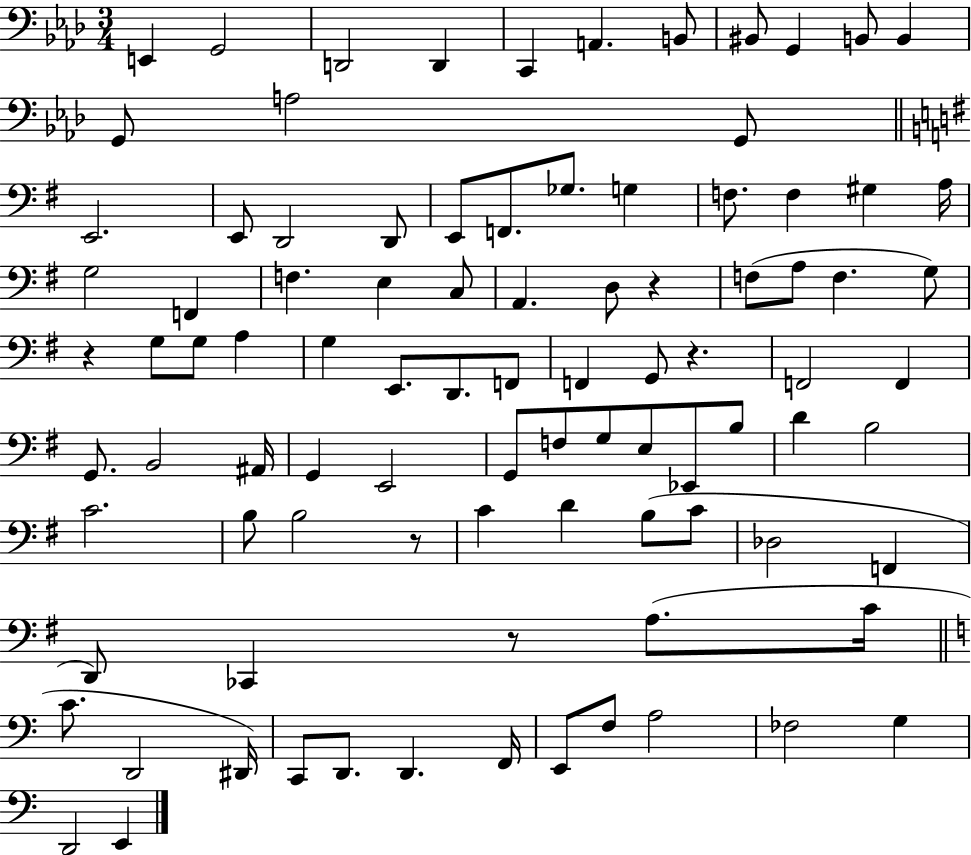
E2/q G2/h D2/h D2/q C2/q A2/q. B2/e B#2/e G2/q B2/e B2/q G2/e A3/h G2/e E2/h. E2/e D2/h D2/e E2/e F2/e. Gb3/e. G3/q F3/e. F3/q G#3/q A3/s G3/h F2/q F3/q. E3/q C3/e A2/q. D3/e R/q F3/e A3/e F3/q. G3/e R/q G3/e G3/e A3/q G3/q E2/e. D2/e. F2/e F2/q G2/e R/q. F2/h F2/q G2/e. B2/h A#2/s G2/q E2/h G2/e F3/e G3/e E3/e Eb2/e B3/e D4/q B3/h C4/h. B3/e B3/h R/e C4/q D4/q B3/e C4/e Db3/h F2/q D2/e Cb2/q R/e A3/e. C4/s C4/e. D2/h D#2/s C2/e D2/e. D2/q. F2/s E2/e F3/e A3/h Fb3/h G3/q D2/h E2/q